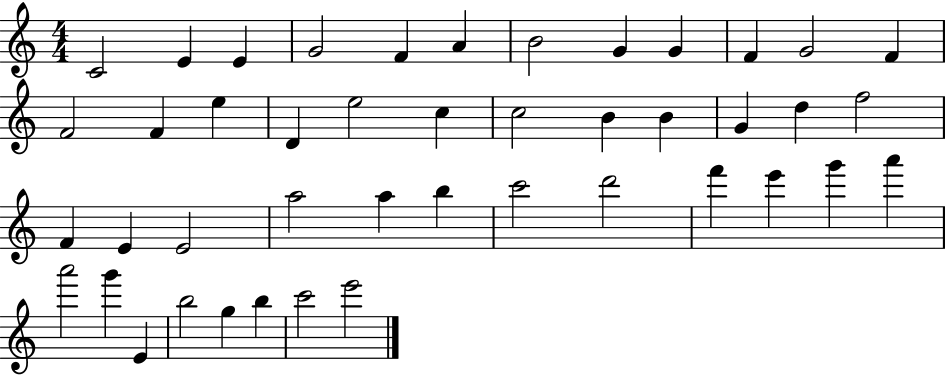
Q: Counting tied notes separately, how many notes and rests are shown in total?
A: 44